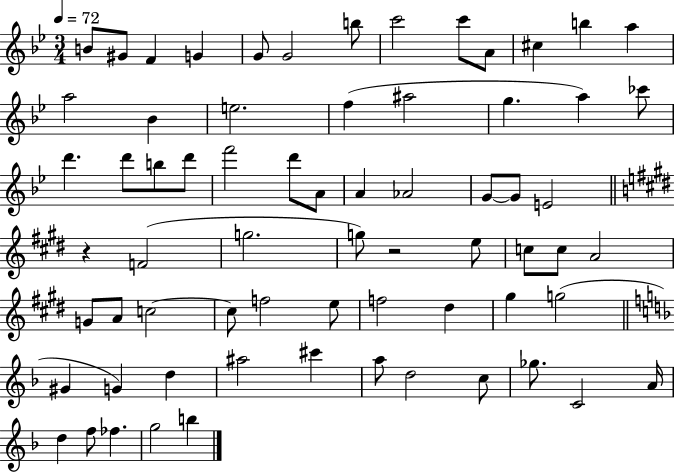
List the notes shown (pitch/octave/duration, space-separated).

B4/e G#4/e F4/q G4/q G4/e G4/h B5/e C6/h C6/e A4/e C#5/q B5/q A5/q A5/h Bb4/q E5/h. F5/q A#5/h G5/q. A5/q Cb6/e D6/q. D6/e B5/e D6/e F6/h D6/e A4/e A4/q Ab4/h G4/e G4/e E4/h R/q F4/h G5/h. G5/e R/h E5/e C5/e C5/e A4/h G4/e A4/e C5/h C5/e F5/h E5/e F5/h D#5/q G#5/q G5/h G#4/q G4/q D5/q A#5/h C#6/q A5/e D5/h C5/e Gb5/e. C4/h A4/s D5/q F5/e Fb5/q. G5/h B5/q